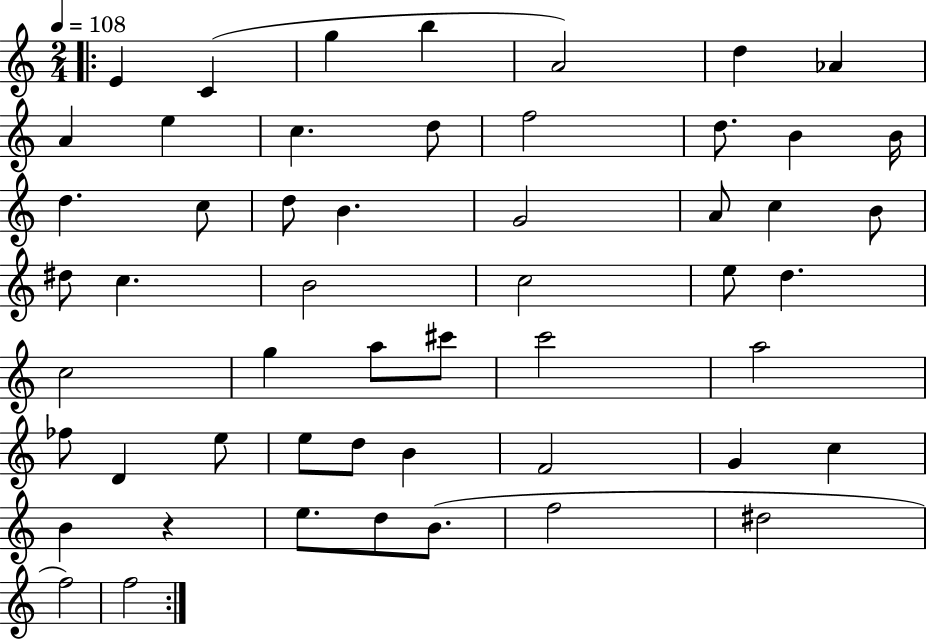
E4/q C4/q G5/q B5/q A4/h D5/q Ab4/q A4/q E5/q C5/q. D5/e F5/h D5/e. B4/q B4/s D5/q. C5/e D5/e B4/q. G4/h A4/e C5/q B4/e D#5/e C5/q. B4/h C5/h E5/e D5/q. C5/h G5/q A5/e C#6/e C6/h A5/h Fb5/e D4/q E5/e E5/e D5/e B4/q F4/h G4/q C5/q B4/q R/q E5/e. D5/e B4/e. F5/h D#5/h F5/h F5/h